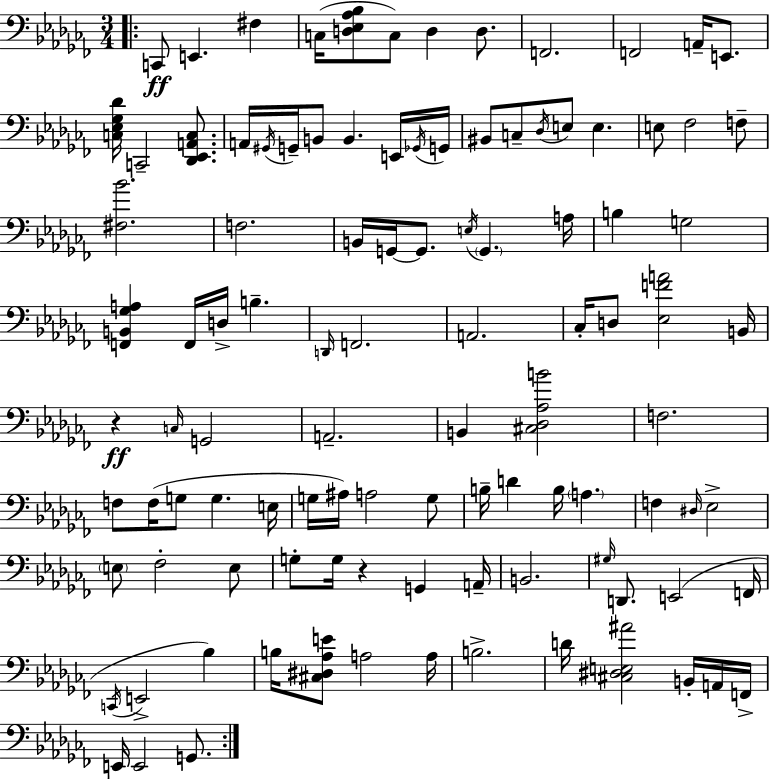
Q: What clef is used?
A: bass